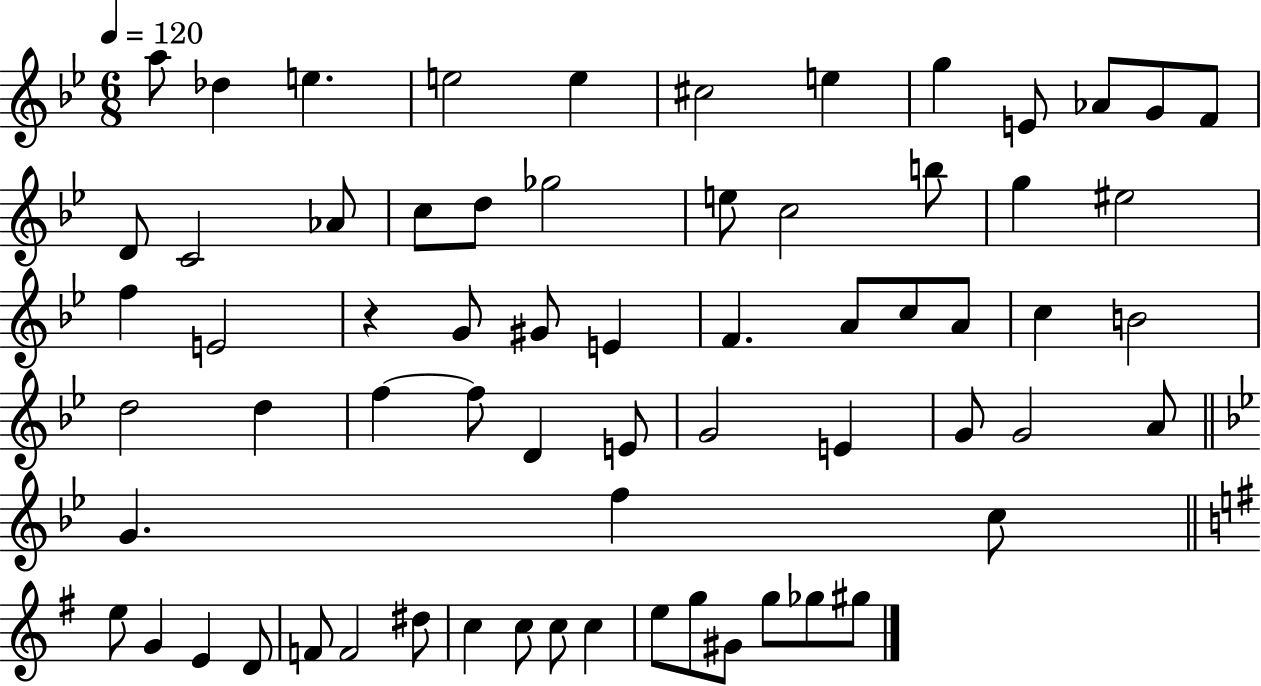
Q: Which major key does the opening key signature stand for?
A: Bb major